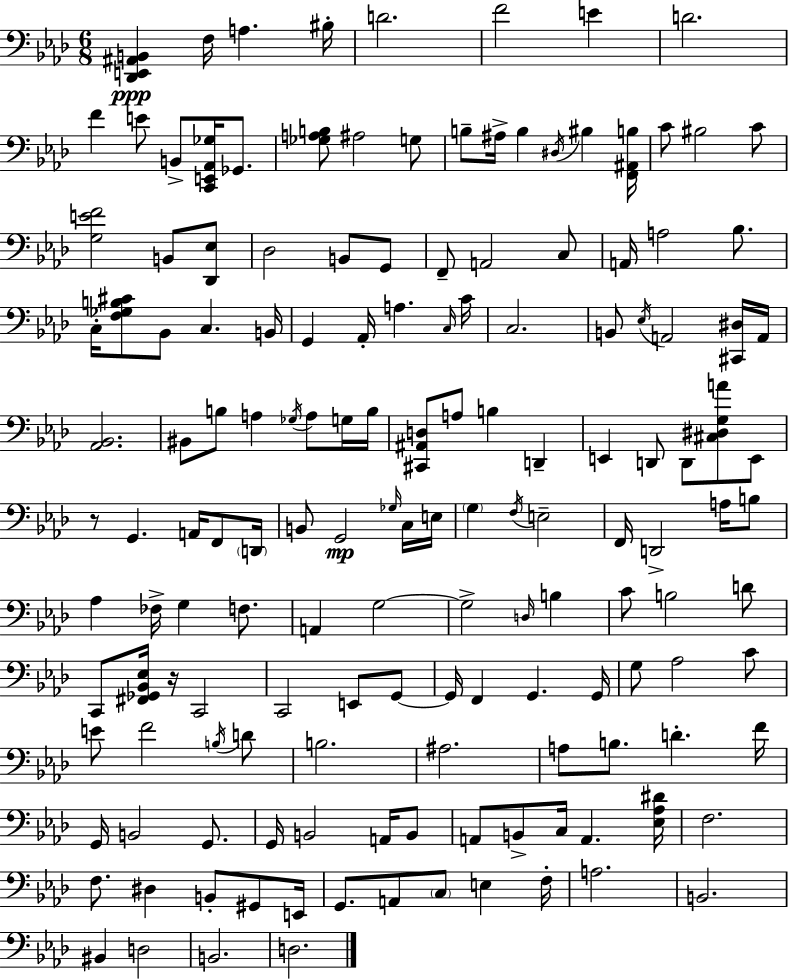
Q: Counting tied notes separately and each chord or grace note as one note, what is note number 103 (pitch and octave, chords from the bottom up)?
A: E2